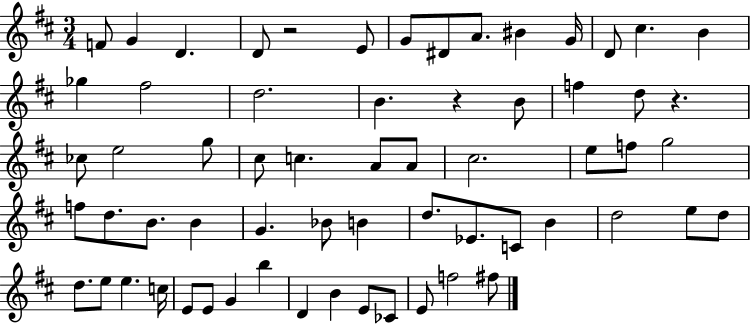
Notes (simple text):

F4/e G4/q D4/q. D4/e R/h E4/e G4/e D#4/e A4/e. B#4/q G4/s D4/e C#5/q. B4/q Gb5/q F#5/h D5/h. B4/q. R/q B4/e F5/q D5/e R/q. Cb5/e E5/h G5/e C#5/e C5/q. A4/e A4/e C#5/h. E5/e F5/e G5/h F5/e D5/e. B4/e. B4/q G4/q. Bb4/e B4/q D5/e. Eb4/e. C4/e B4/q D5/h E5/e D5/e D5/e. E5/e E5/q. C5/s E4/e E4/e G4/q B5/q D4/q B4/q E4/e Cb4/e E4/e F5/h F#5/e